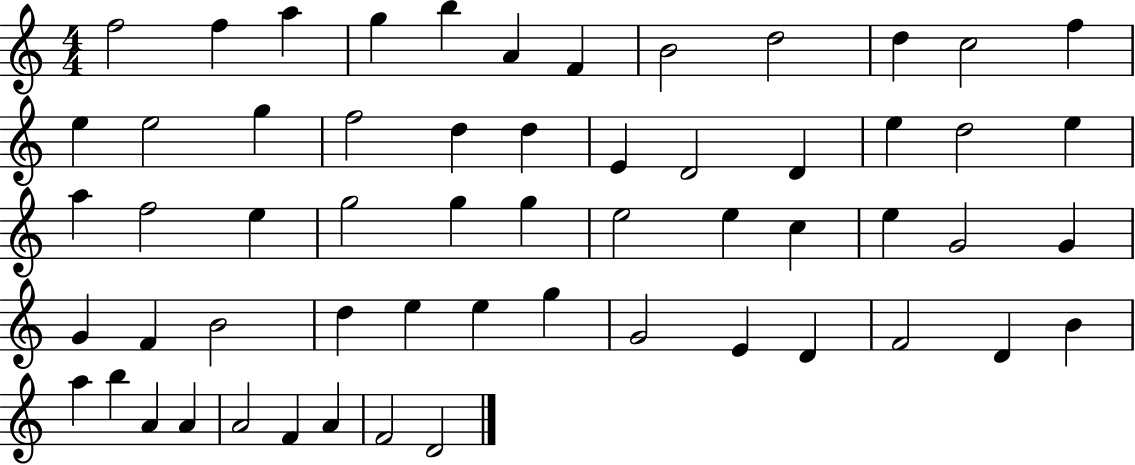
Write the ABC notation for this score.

X:1
T:
M:4/4
L:1/8
K:C
f4 f2 a2 | g2 b2 A2 F2 | B4 d4 | d2 c4 f2 |
e2 e4 g2 | f4 d2 d2 | E2 D4 D2 | e2 d4 e2 |
a2 f4 e2 | g4 g2 g2 | e4 e2 c2 | e2 G4 G2 |
G2 F2 B4 | d2 e2 e2 g2 | G4 E2 D2 | F4 D2 B2 |
a2 b2 A2 A2 | A4 F2 A2 | F4 D4 |]